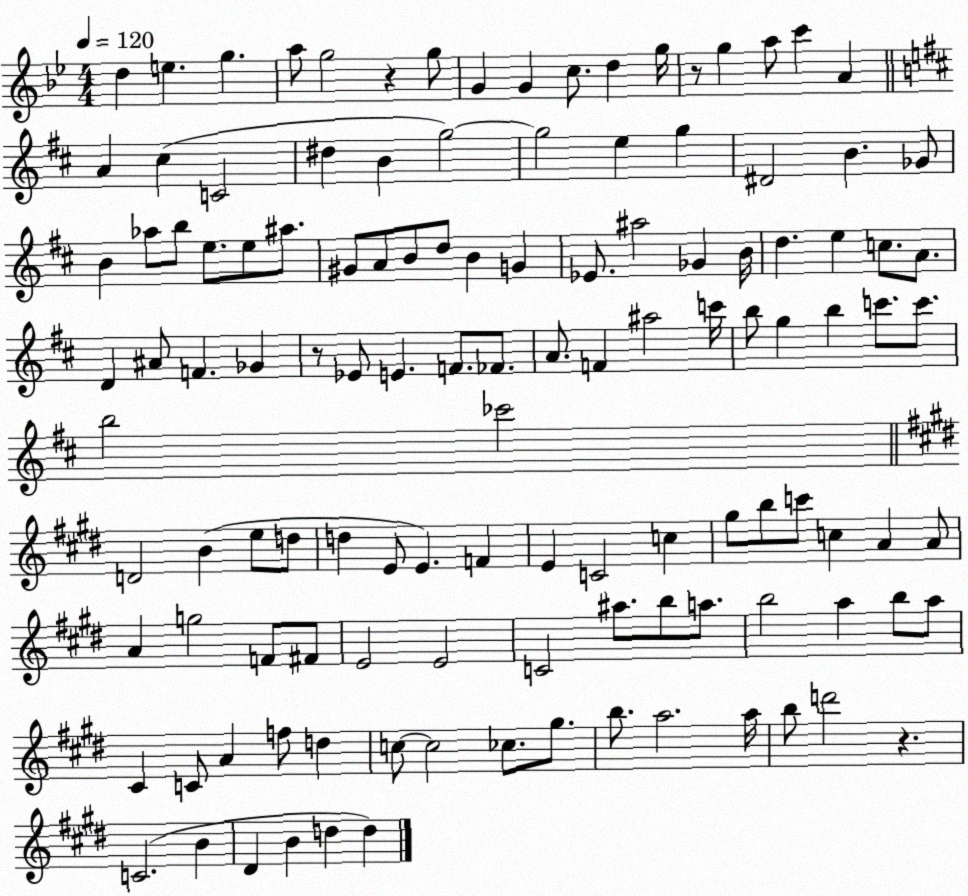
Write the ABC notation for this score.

X:1
T:
M:4/4
L:1/8
Q:1/4=120
K:Bb
d2 =e3 g3 | a g4 z2 g | G2 G2 c3/2 d2 g/2 | z g2 a c'2 A2 ||
K:Bm
A2 (c2 =C4 | ^d2 B2 g4-) | g4 e2 g2 | ^D4 B3 _G |
B2 _a b e3/2 e ^a3/2 | ^G A B d B2 =G2 | _E3/2 ^a4 _G2 B/2 | d3 e2 =c3/2 A3/2 |
D2 ^A =F3 _G2 | z _E =E3 =F3/2 _F3/2 | A3/2 =F2 ^a4 =c'/2 | b g2 b2 =c'3/2 =c'3/2 |
b4 _c'4 ||
K:E
=D4 (B2 e =d | =d2 E E3) =F2 | E2 =C4 =c2 | g b =c' =c2 A2 A |
A2 =g4 =F ^F | E4 E4 | =C4 ^a3/2 b =a3/2 | b4 a2 b a |
C2 =C A2 =f =d2 | =c- =c4 _c3/2 g3/2 | b3/2 a6 a/2 | b =d'4 z3 |
(=C6 B2 | D2 B2 =d2 =d2) |]